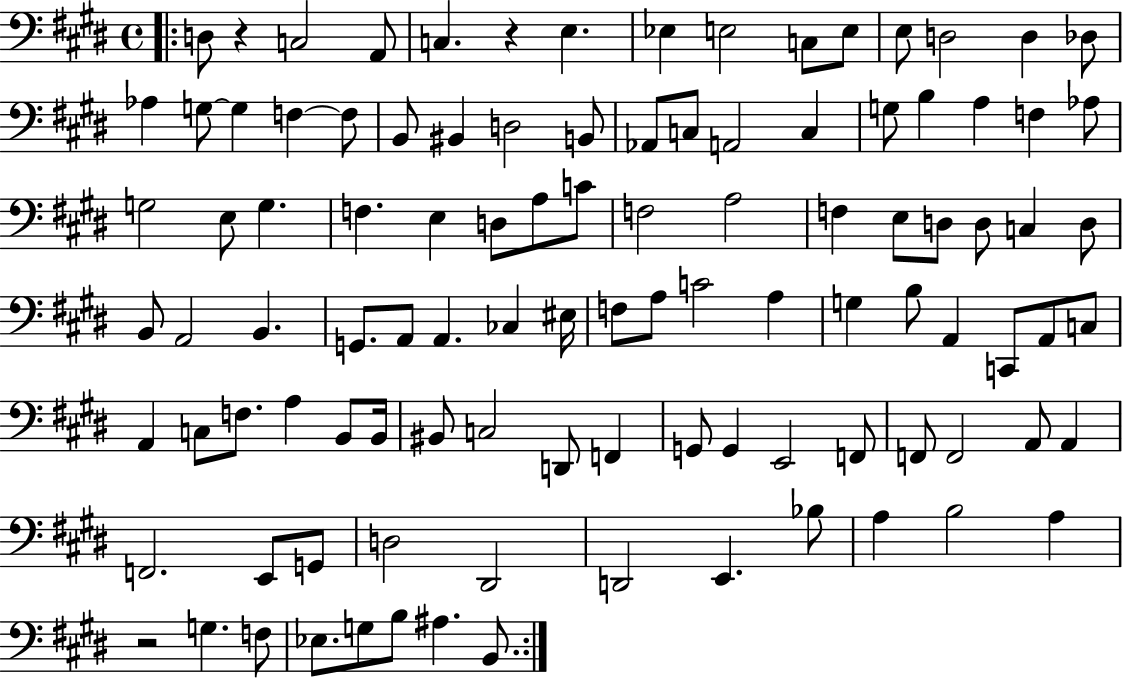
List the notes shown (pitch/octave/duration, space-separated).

D3/e R/q C3/h A2/e C3/q. R/q E3/q. Eb3/q E3/h C3/e E3/e E3/e D3/h D3/q Db3/e Ab3/q G3/e G3/q F3/q F3/e B2/e B#2/q D3/h B2/e Ab2/e C3/e A2/h C3/q G3/e B3/q A3/q F3/q Ab3/e G3/h E3/e G3/q. F3/q. E3/q D3/e A3/e C4/e F3/h A3/h F3/q E3/e D3/e D3/e C3/q D3/e B2/e A2/h B2/q. G2/e. A2/e A2/q. Cb3/q E#3/s F3/e A3/e C4/h A3/q G3/q B3/e A2/q C2/e A2/e C3/e A2/q C3/e F3/e. A3/q B2/e B2/s B#2/e C3/h D2/e F2/q G2/e G2/q E2/h F2/e F2/e F2/h A2/e A2/q F2/h. E2/e G2/e D3/h D#2/h D2/h E2/q. Bb3/e A3/q B3/h A3/q R/h G3/q. F3/e Eb3/e. G3/e B3/e A#3/q. B2/e.